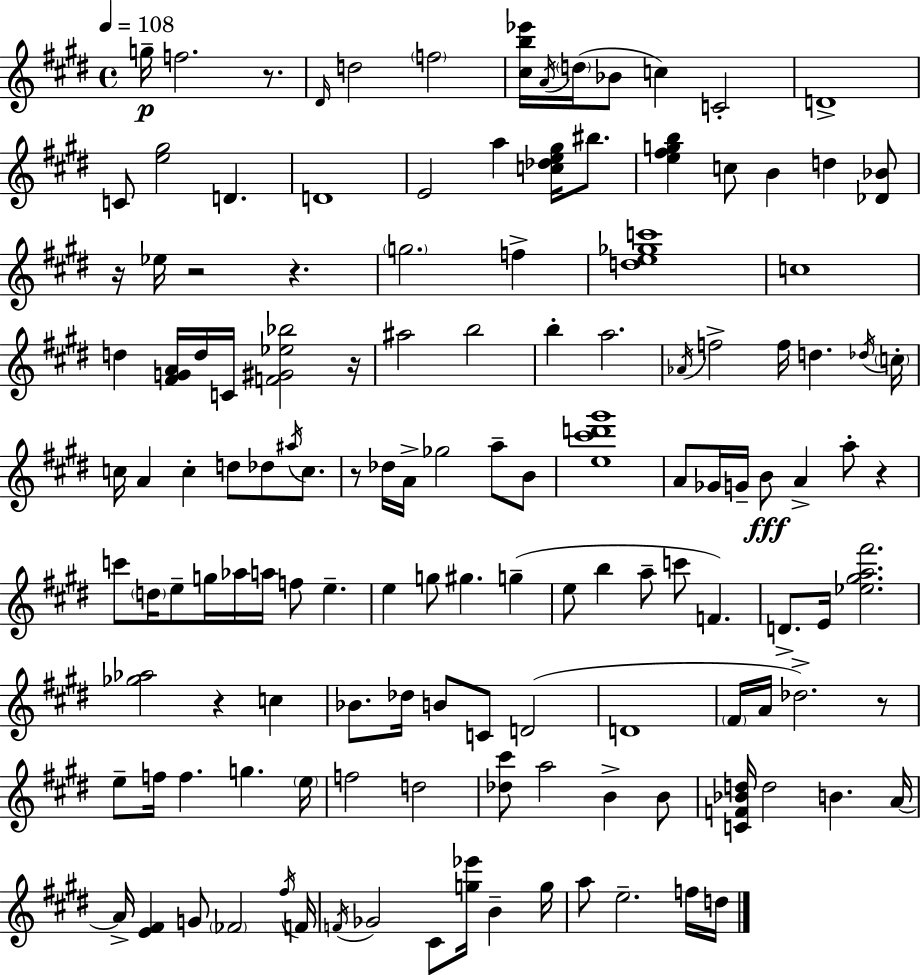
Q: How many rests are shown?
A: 9